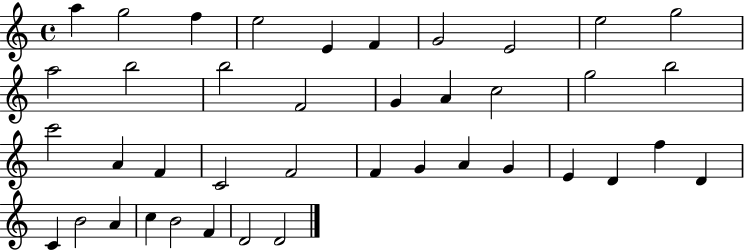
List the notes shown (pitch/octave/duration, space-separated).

A5/q G5/h F5/q E5/h E4/q F4/q G4/h E4/h E5/h G5/h A5/h B5/h B5/h F4/h G4/q A4/q C5/h G5/h B5/h C6/h A4/q F4/q C4/h F4/h F4/q G4/q A4/q G4/q E4/q D4/q F5/q D4/q C4/q B4/h A4/q C5/q B4/h F4/q D4/h D4/h